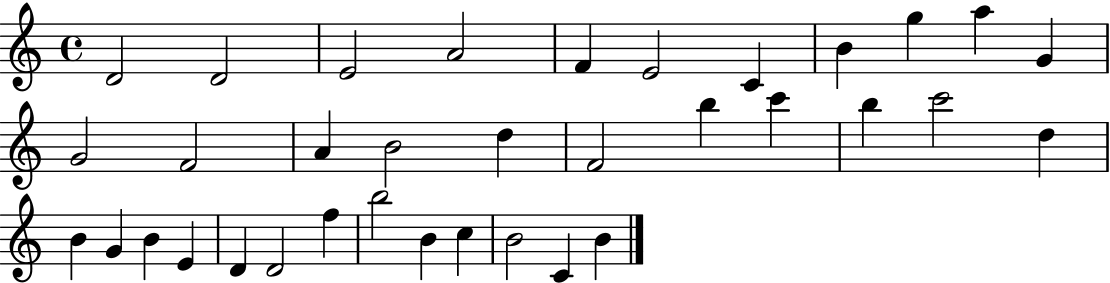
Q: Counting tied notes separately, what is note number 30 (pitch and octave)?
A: B5